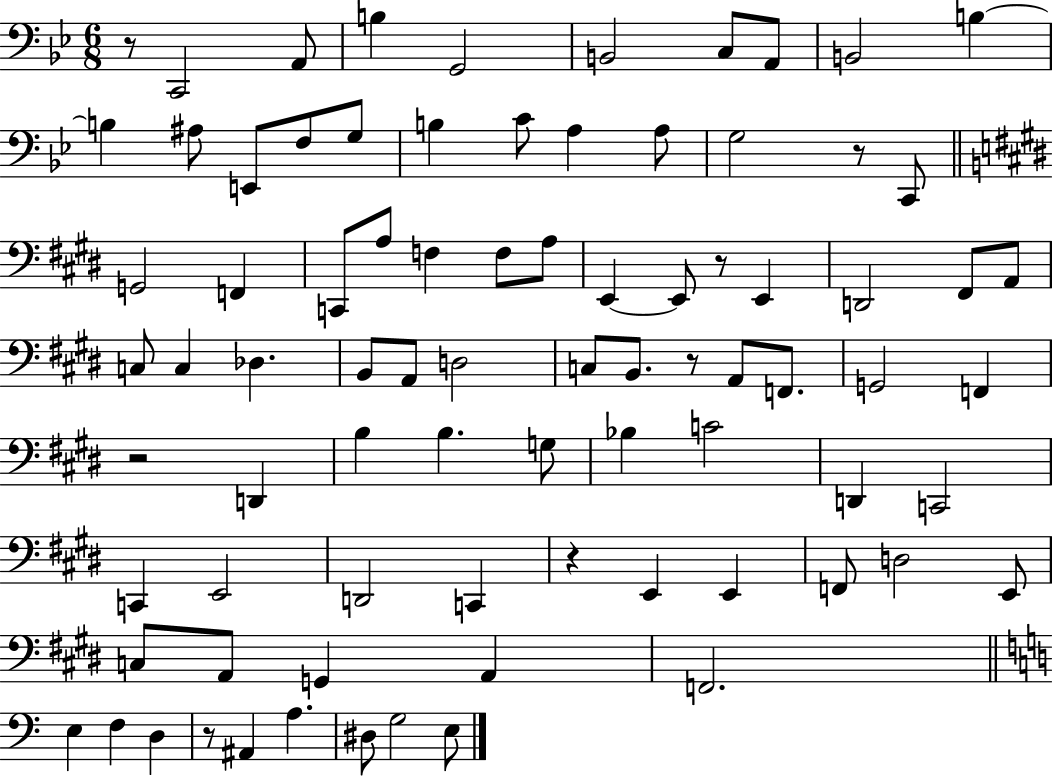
{
  \clef bass
  \numericTimeSignature
  \time 6/8
  \key bes \major
  r8 c,2 a,8 | b4 g,2 | b,2 c8 a,8 | b,2 b4~ | \break b4 ais8 e,8 f8 g8 | b4 c'8 a4 a8 | g2 r8 c,8 | \bar "||" \break \key e \major g,2 f,4 | c,8 a8 f4 f8 a8 | e,4~ e,8 r8 e,4 | d,2 fis,8 a,8 | \break c8 c4 des4. | b,8 a,8 d2 | c8 b,8. r8 a,8 f,8. | g,2 f,4 | \break r2 d,4 | b4 b4. g8 | bes4 c'2 | d,4 c,2 | \break c,4 e,2 | d,2 c,4 | r4 e,4 e,4 | f,8 d2 e,8 | \break c8 a,8 g,4 a,4 | f,2. | \bar "||" \break \key c \major e4 f4 d4 | r8 ais,4 a4. | dis8 g2 e8 | \bar "|."
}